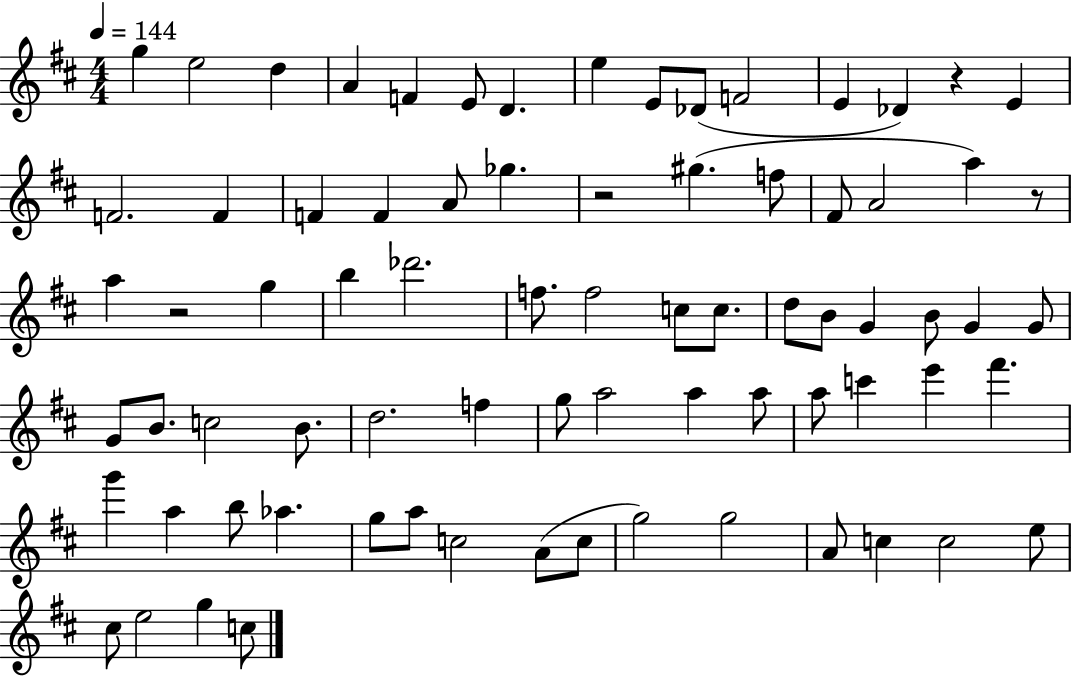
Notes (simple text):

G5/q E5/h D5/q A4/q F4/q E4/e D4/q. E5/q E4/e Db4/e F4/h E4/q Db4/q R/q E4/q F4/h. F4/q F4/q F4/q A4/e Gb5/q. R/h G#5/q. F5/e F#4/e A4/h A5/q R/e A5/q R/h G5/q B5/q Db6/h. F5/e. F5/h C5/e C5/e. D5/e B4/e G4/q B4/e G4/q G4/e G4/e B4/e. C5/h B4/e. D5/h. F5/q G5/e A5/h A5/q A5/e A5/e C6/q E6/q F#6/q. G6/q A5/q B5/e Ab5/q. G5/e A5/e C5/h A4/e C5/e G5/h G5/h A4/e C5/q C5/h E5/e C#5/e E5/h G5/q C5/e